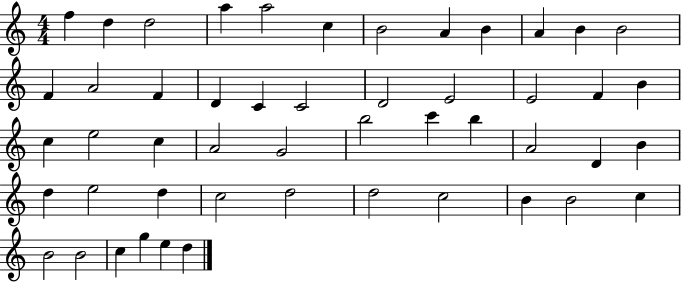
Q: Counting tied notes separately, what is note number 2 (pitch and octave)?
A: D5